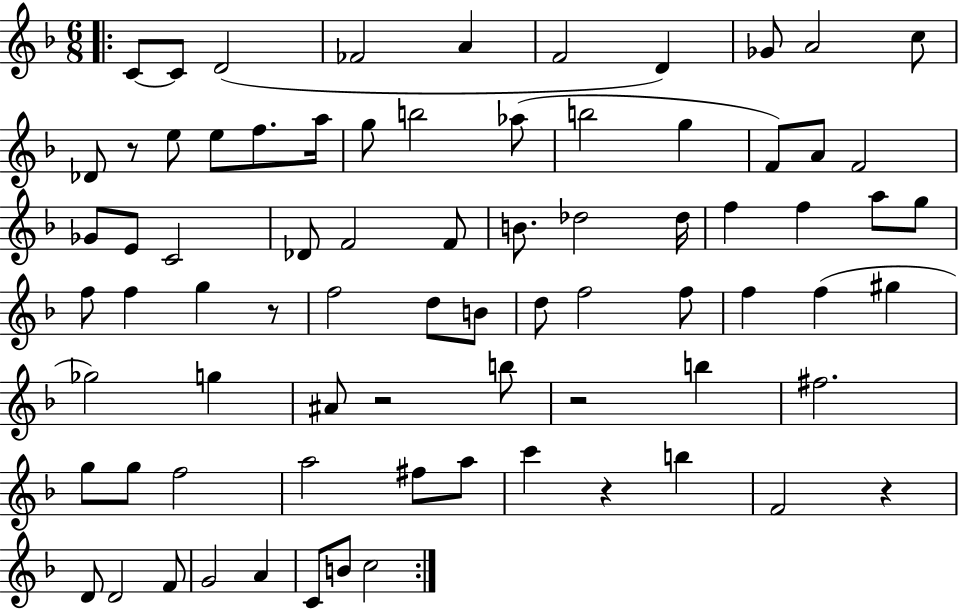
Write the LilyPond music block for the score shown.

{
  \clef treble
  \numericTimeSignature
  \time 6/8
  \key f \major
  \repeat volta 2 { \bar ".|:" c'8~ c'8 d'2( | fes'2 a'4 | f'2 d'4) | ges'8 a'2 c''8 | \break des'8 r8 e''8 e''8 f''8. a''16 | g''8 b''2 aes''8( | b''2 g''4 | f'8) a'8 f'2 | \break ges'8 e'8 c'2 | des'8 f'2 f'8 | b'8. des''2 des''16 | f''4 f''4 a''8 g''8 | \break f''8 f''4 g''4 r8 | f''2 d''8 b'8 | d''8 f''2 f''8 | f''4 f''4( gis''4 | \break ges''2) g''4 | ais'8 r2 b''8 | r2 b''4 | fis''2. | \break g''8 g''8 f''2 | a''2 fis''8 a''8 | c'''4 r4 b''4 | f'2 r4 | \break d'8 d'2 f'8 | g'2 a'4 | c'8 b'8 c''2 | }
}